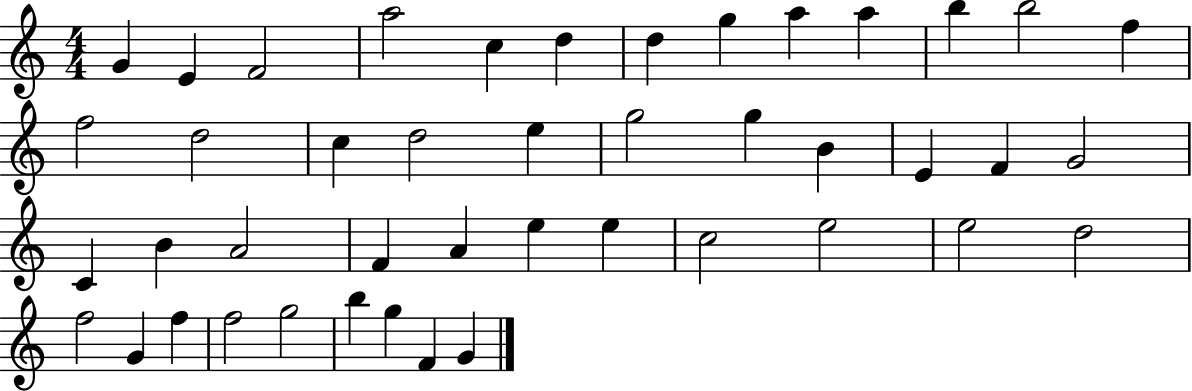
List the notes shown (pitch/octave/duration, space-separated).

G4/q E4/q F4/h A5/h C5/q D5/q D5/q G5/q A5/q A5/q B5/q B5/h F5/q F5/h D5/h C5/q D5/h E5/q G5/h G5/q B4/q E4/q F4/q G4/h C4/q B4/q A4/h F4/q A4/q E5/q E5/q C5/h E5/h E5/h D5/h F5/h G4/q F5/q F5/h G5/h B5/q G5/q F4/q G4/q